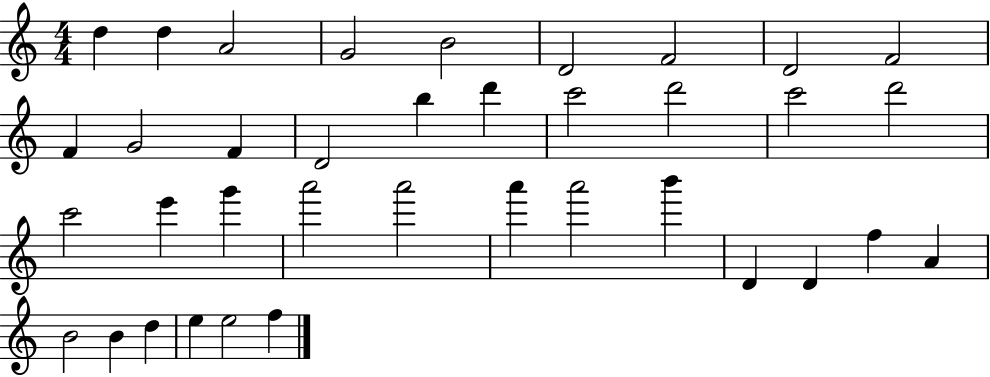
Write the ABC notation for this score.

X:1
T:
M:4/4
L:1/8
K:C
d2 d2 A4 | G4 B4 | D4 F4 | D4 F4 |
F2 G4 F2 | D4 b2 d'2 | c'4 d'4 | c'4 d'4 |
c'4 e'2 g'2 | a'4 a'4 | a'2 a'4 b'2 | D2 D2 f2 A2 |
B4 B2 d2 | e2 e4 f2 |]